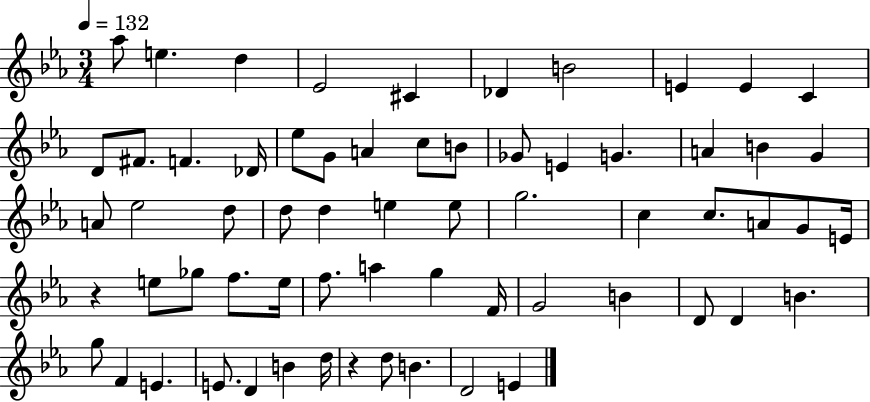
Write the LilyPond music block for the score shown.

{
  \clef treble
  \numericTimeSignature
  \time 3/4
  \key ees \major
  \tempo 4 = 132
  aes''8 e''4. d''4 | ees'2 cis'4 | des'4 b'2 | e'4 e'4 c'4 | \break d'8 fis'8. f'4. des'16 | ees''8 g'8 a'4 c''8 b'8 | ges'8 e'4 g'4. | a'4 b'4 g'4 | \break a'8 ees''2 d''8 | d''8 d''4 e''4 e''8 | g''2. | c''4 c''8. a'8 g'8 e'16 | \break r4 e''8 ges''8 f''8. e''16 | f''8. a''4 g''4 f'16 | g'2 b'4 | d'8 d'4 b'4. | \break g''8 f'4 e'4. | e'8. d'4 b'4 d''16 | r4 d''8 b'4. | d'2 e'4 | \break \bar "|."
}